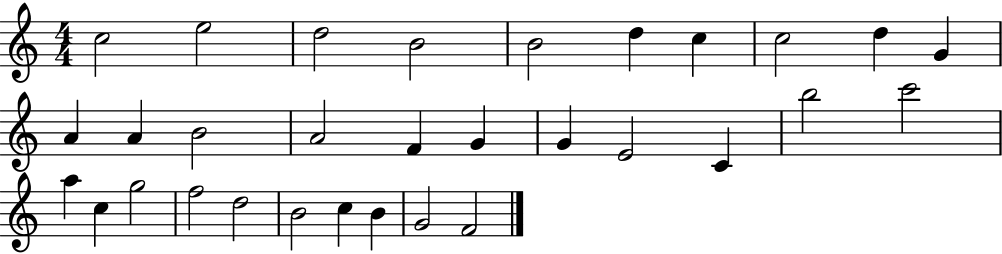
C5/h E5/h D5/h B4/h B4/h D5/q C5/q C5/h D5/q G4/q A4/q A4/q B4/h A4/h F4/q G4/q G4/q E4/h C4/q B5/h C6/h A5/q C5/q G5/h F5/h D5/h B4/h C5/q B4/q G4/h F4/h